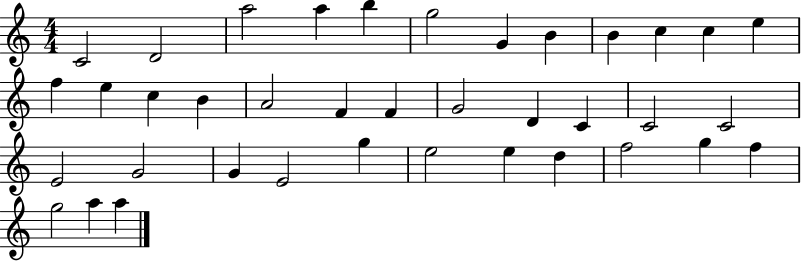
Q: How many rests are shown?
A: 0